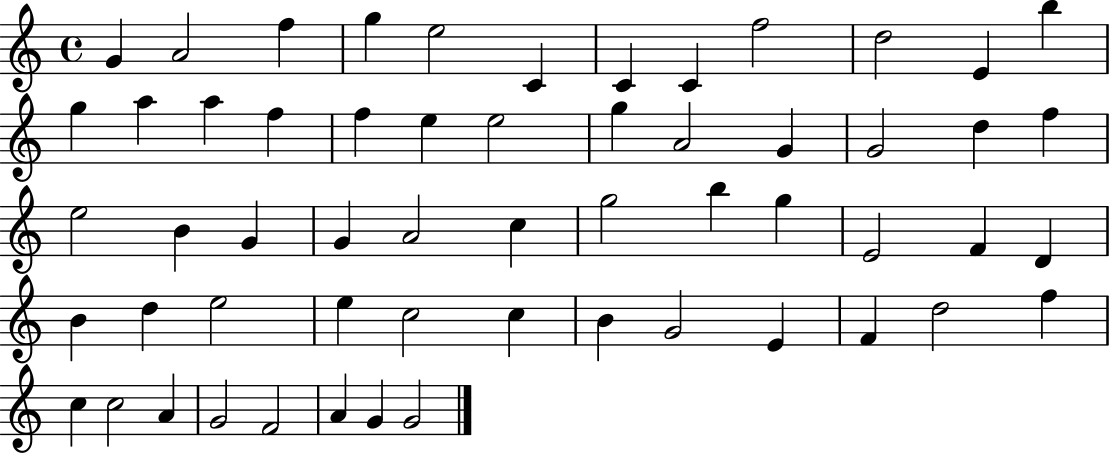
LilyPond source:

{
  \clef treble
  \time 4/4
  \defaultTimeSignature
  \key c \major
  g'4 a'2 f''4 | g''4 e''2 c'4 | c'4 c'4 f''2 | d''2 e'4 b''4 | \break g''4 a''4 a''4 f''4 | f''4 e''4 e''2 | g''4 a'2 g'4 | g'2 d''4 f''4 | \break e''2 b'4 g'4 | g'4 a'2 c''4 | g''2 b''4 g''4 | e'2 f'4 d'4 | \break b'4 d''4 e''2 | e''4 c''2 c''4 | b'4 g'2 e'4 | f'4 d''2 f''4 | \break c''4 c''2 a'4 | g'2 f'2 | a'4 g'4 g'2 | \bar "|."
}